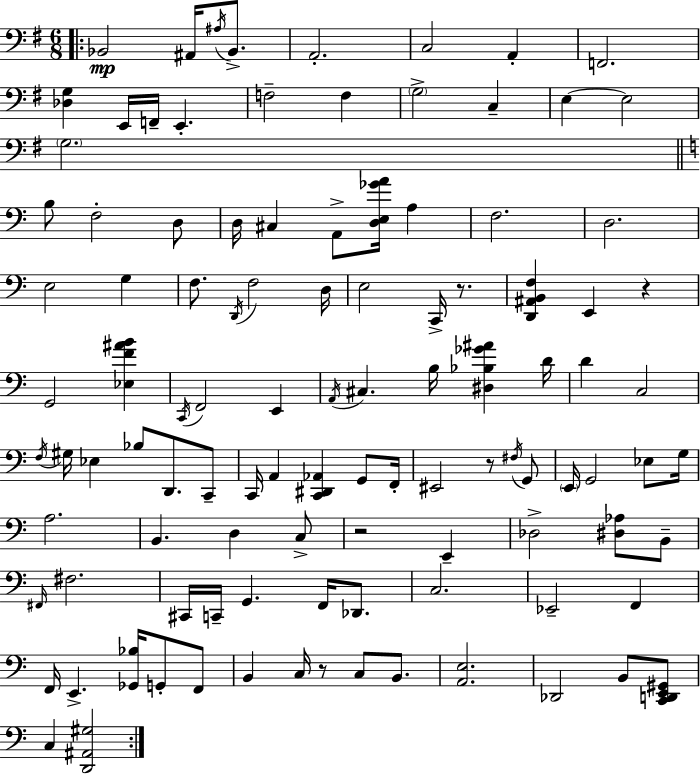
{
  \clef bass
  \numericTimeSignature
  \time 6/8
  \key g \major
  \repeat volta 2 { \bar ".|:" bes,2\mp ais,16 \acciaccatura { ais16 } bes,8.-> | a,2.-. | c2 a,4-. | f,2. | \break <des g>4 e,16 f,16-- e,4.-. | f2-- f4 | \parenthesize g2-> c4-- | e4~ e2 | \break \parenthesize g2. | \bar "||" \break \key c \major b8 f2-. d8 | d16 cis4 a,8-> <d e ges' a'>16 a4 | f2. | d2. | \break e2 g4 | f8. \acciaccatura { d,16 } f2 d16 | e2 c,16-> r8. | <d, ais, b, f>4 e,4 r4 | \break g,2 <ees f' ais' b'>4 | \acciaccatura { c,16 } f,2 e,4 | \acciaccatura { a,16 } cis4. b16 <dis bes ges' ais'>4 d'16 | d'4 c2 | \break \acciaccatura { f16 } gis16 ees4 bes8 d,8. c,8-- | c,16 a,4 <c, dis, aes,>4 g,8 f,16-. | eis,2 r8 \acciaccatura { fis16 } g,8 | \parenthesize e,16 g,2 ees8 g16 | \break a2. | b,4. d4 c8-> | r2 e,4-- | des2-> <dis aes>8 b,8-- | \break \grace { fis,16 } fis2. | cis,16 c,16-- g,4. f,16 des,8. | c2. | ees,2-- f,4 | \break f,16 e,4.-> <ges, bes>16 g,8-. f,8 | b,4 c16 r8 c8 b,8. | <a, e>2. | des,2 b,8 <c, d, e, gis,>8 | \break c4 <d, ais, gis>2 | }
}